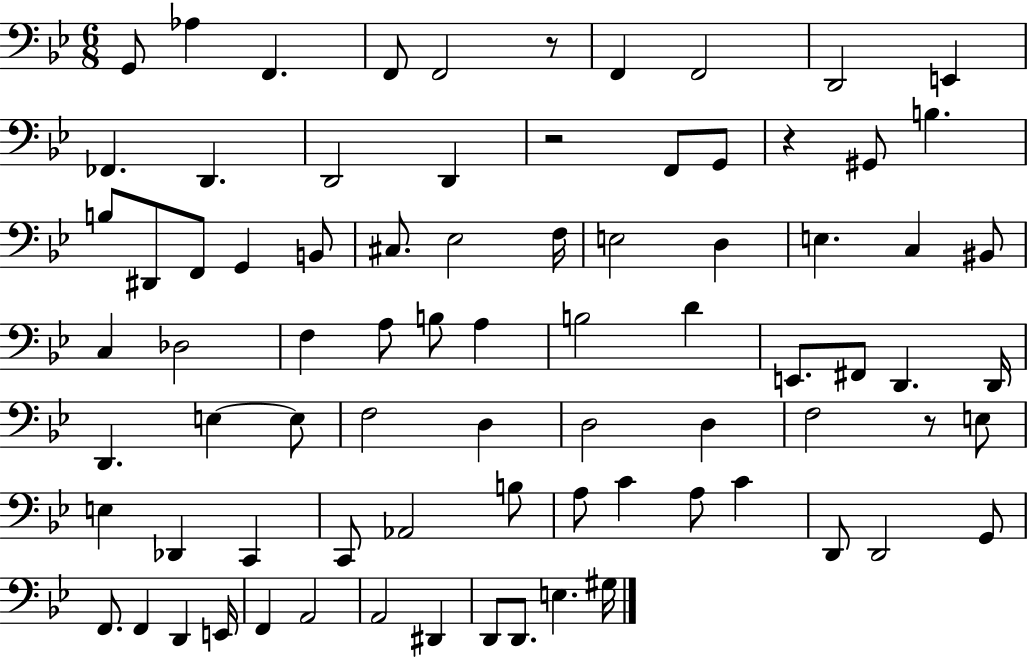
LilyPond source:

{
  \clef bass
  \numericTimeSignature
  \time 6/8
  \key bes \major
  g,8 aes4 f,4. | f,8 f,2 r8 | f,4 f,2 | d,2 e,4 | \break fes,4. d,4. | d,2 d,4 | r2 f,8 g,8 | r4 gis,8 b4. | \break b8 dis,8 f,8 g,4 b,8 | cis8. ees2 f16 | e2 d4 | e4. c4 bis,8 | \break c4 des2 | f4 a8 b8 a4 | b2 d'4 | e,8. fis,8 d,4. d,16 | \break d,4. e4~ e8 | f2 d4 | d2 d4 | f2 r8 e8 | \break e4 des,4 c,4 | c,8 aes,2 b8 | a8 c'4 a8 c'4 | d,8 d,2 g,8 | \break f,8. f,4 d,4 e,16 | f,4 a,2 | a,2 dis,4 | d,8 d,8. e4. gis16 | \break \bar "|."
}